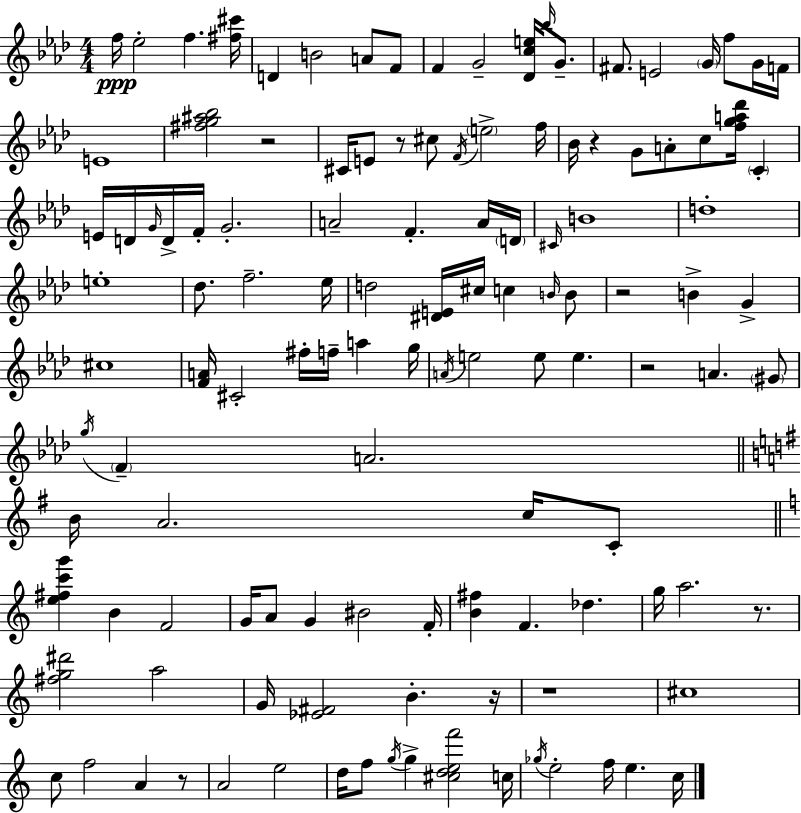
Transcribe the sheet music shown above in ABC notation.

X:1
T:
M:4/4
L:1/8
K:Ab
!ppp!f/2 .e4 f3 [^f^c']/2 | =D2 =B4 =A F | F2 !tenuto!G4 [Dc=e]/2 {b/2} !tenuto!G3/2 | ^F3/2 =E4 G/2 =f G/2 =F/2 |
=E8 | [^fg^ab]4 z4 | ^C/2 =E z ^c {/F/2} !accent!=e4 f/2 | B/2 z2 G .=A c [fg=ad']/2 .C2 |
=E/2 =D/2 {G/2} !accent!=D/2 .F/2 .G6 | !tenuto!=A4 .F3 =A/2 =D/2 | {^C/2} =B8 | .=d8 |
.=e8 | d3/2 !tenuto!f6 e/2 | =d4 [^D=E]/2 ^c/2 =c2 {=B/2} =B | z4 !accent!=B2 !accent!G2 |
^c8 | [F=A]/2 .^C4 .^f/2 !tenuto!=f/2 =a2 g/2 | {/=A/2} =e4 =e =e3 | z4 =A3 ^G |
{/g/2} !tenuto!F2 =A6 ||
K:G
B/2 A6 c/2 .C ||
K:Am
[e^fc'g']2 B2 =F4 | G/2 A G2 ^B4 .F/2 | [B^f]2 =F3 _d3 | g/2 a6 z3/2 |
[^fg^d']4 a4 | G/2 [_E^F]4 .B3 z/2 | z8 | ^c8 |
c f4 A2 z | A4 e4 | d/2 f {/g/2} !accent!g2 [^cdef']4 =c/2 | {/_g/2} .e4 f/2 e3 c/2 |]